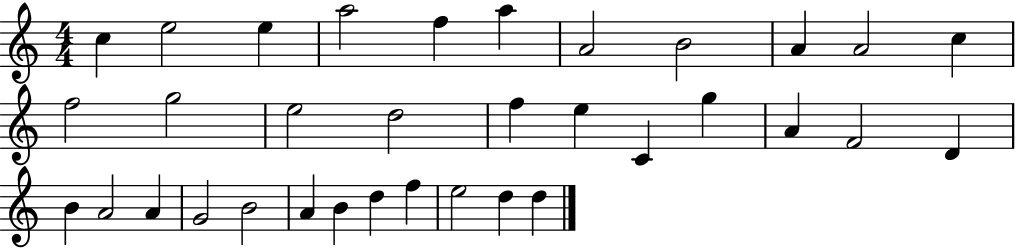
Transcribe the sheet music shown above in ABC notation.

X:1
T:
M:4/4
L:1/8
K:C
c2 e4 e2 | a4 f2 a2 | A4 B4 | A2 A4 c2 |
f4 g4 | e4 d4 | f2 e2 C2 g2 | A2 F4 D2 |
B2 A4 A2 | G4 B4 | A2 B2 d2 f2 | e4 d2 d2 |]